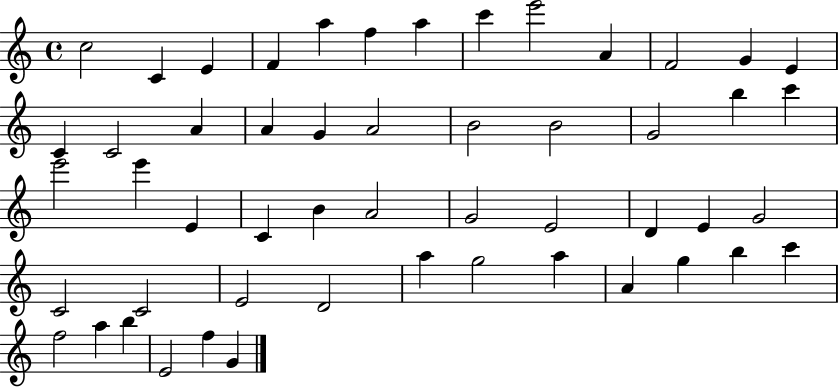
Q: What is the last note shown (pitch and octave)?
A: G4